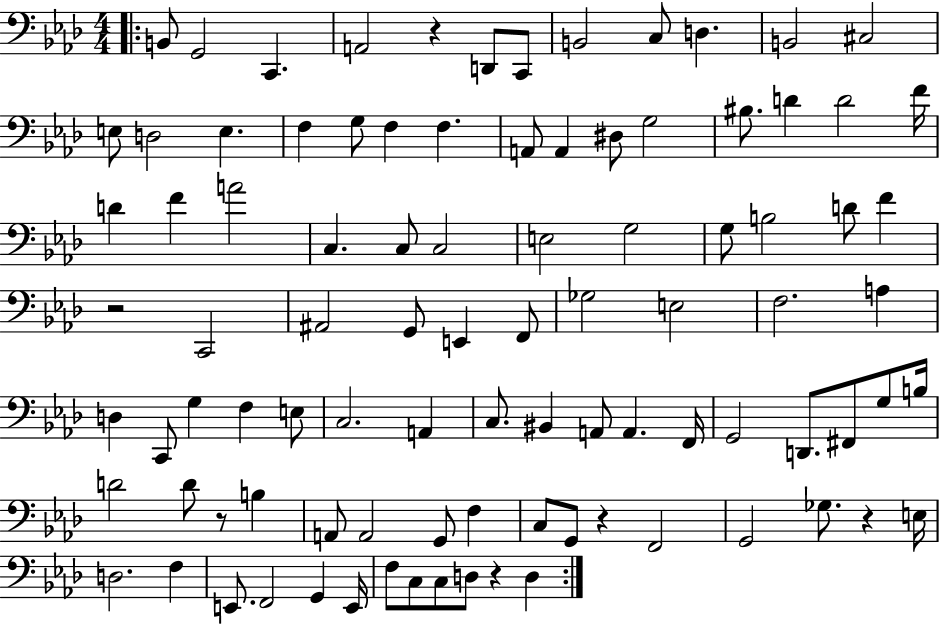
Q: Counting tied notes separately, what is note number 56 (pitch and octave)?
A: B#2